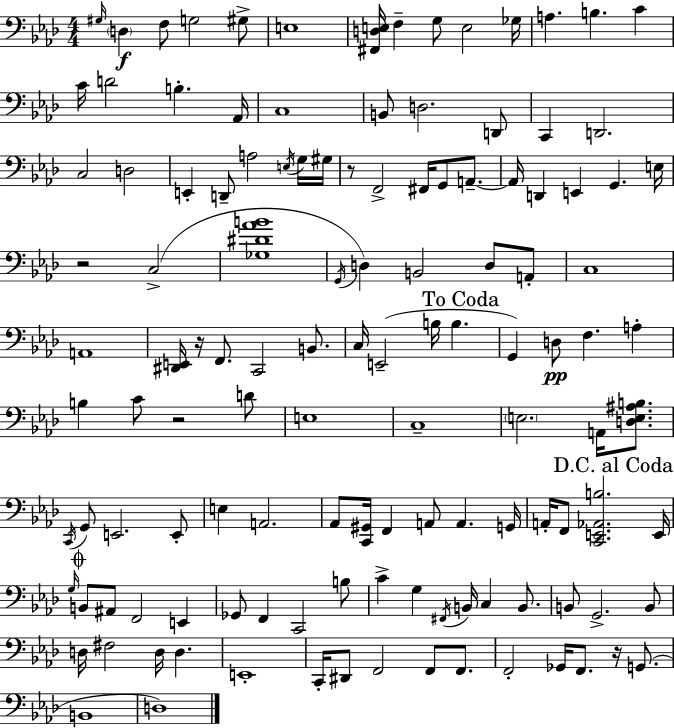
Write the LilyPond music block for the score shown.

{
  \clef bass
  \numericTimeSignature
  \time 4/4
  \key aes \major
  \grace { gis16 }\f \parenthesize d4 f8 g2 gis8-> | e1 | <fis, d e>16 f4-- g8 e2 ges16 | a4. b4. c'4 | \break c'16 d'2 b4.-. aes,16 | c1 | b,8 d2. d,8 | c,4 d,2. | \break c2 d2 | e,4-. d,8-- a2 \acciaccatura { e16 } g16 gis16 | r8 f,2-> fis,16 g,8 a,8.--~ | a,16 d,4 e,4 g,4. e16 | \break r2 c2->( | <ges dis' aes' b'>1 | \acciaccatura { g,16 } d4) b,2 d8 a,8-. | c1 | \break a,1 | <dis, e,>16 r16 f,8. c,2 b,8. | c16 e,2--( b16 b4. | \once \override Score.RehearsalMark.break-visibility = #begin-of-line-invisible \once \override Score.RehearsalMark.self-alignment-X = #RIGHT \mark "To Coda" g,4) d8\pp f4. a4-. | \break b4 c'8 r2 d'8 | e1 | c1-- | \parenthesize e2. a,16 <d e ais b>8. | \break \acciaccatura { c,16 } g,8 e,2. e,8-. | e4 a,2. | aes,8 <c, gis,>16 f,4 a,8 a,4. g,16 | a,16-. f,8 <c, e, aes, b>2. e,16 | \break \once \override Score.RehearsalMark.break-visibility = #begin-of-line-invisible \once \override Score.RehearsalMark.self-alignment-X = #RIGHT \mark "D.C. al Coda" \grace { g16 } <>^\markup { \musicglyph "scripts.coda" } b,8 ais,8 f,2 e,4 | ges,8 f,4 c,2 b8 | c'4-> g4 \acciaccatura { fis,16 } b,16 c4 b,8. | b,8 g,2.-> b,8 | \break d16 fis2 d16 d4. | e,1-. | c,16-. dis,8 f,2 f,8 f,8. | f,2-. ges,16 f,8. r16 g,8.( | \break b,1 | d1) | \bar "|."
}